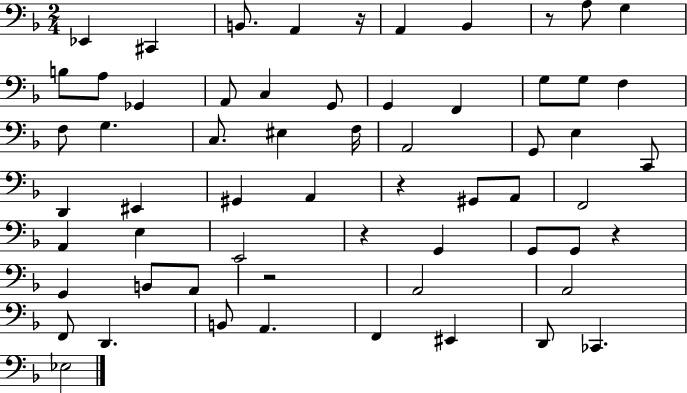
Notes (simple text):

Eb2/q C#2/q B2/e. A2/q R/s A2/q Bb2/q R/e A3/e G3/q B3/e A3/e Gb2/q A2/e C3/q G2/e G2/q F2/q G3/e G3/e F3/q F3/e G3/q. C3/e. E#3/q F3/s A2/h G2/e E3/q C2/e D2/q E#2/q G#2/q A2/q R/q G#2/e A2/e F2/h A2/q E3/q E2/h R/q G2/q G2/e G2/e R/q G2/q B2/e A2/e R/h A2/h A2/h F2/e D2/q. B2/e A2/q. F2/q E#2/q D2/e Cb2/q. Eb3/h